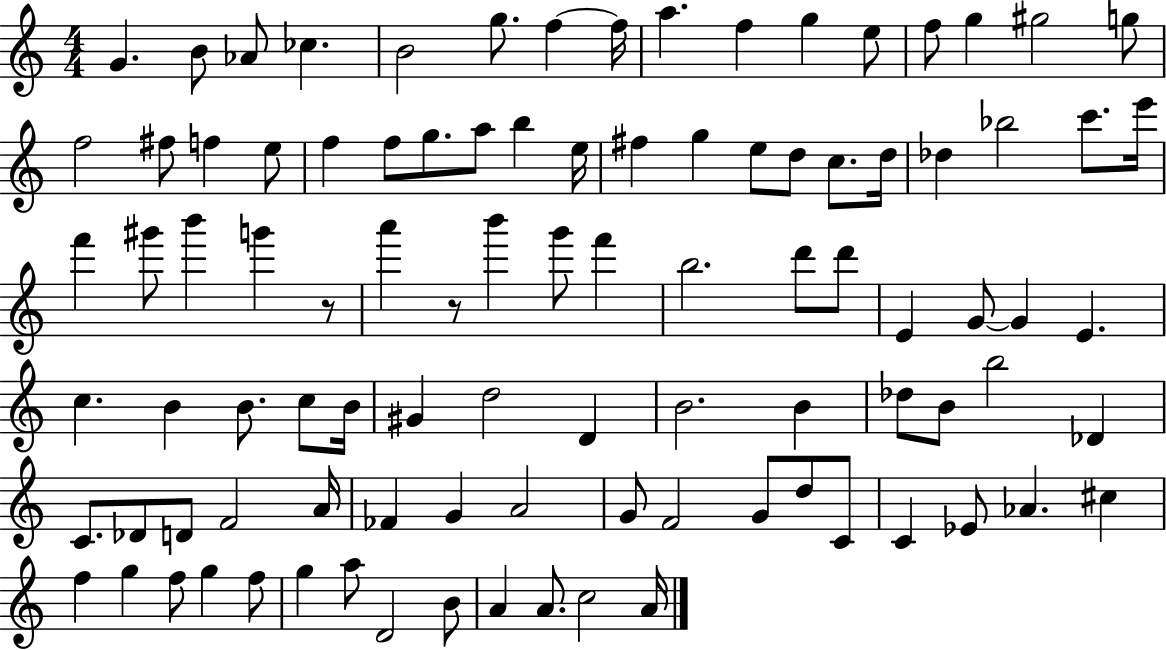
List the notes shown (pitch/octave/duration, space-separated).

G4/q. B4/e Ab4/e Cb5/q. B4/h G5/e. F5/q F5/s A5/q. F5/q G5/q E5/e F5/e G5/q G#5/h G5/e F5/h F#5/e F5/q E5/e F5/q F5/e G5/e. A5/e B5/q E5/s F#5/q G5/q E5/e D5/e C5/e. D5/s Db5/q Bb5/h C6/e. E6/s F6/q G#6/e B6/q G6/q R/e A6/q R/e B6/q G6/e F6/q B5/h. D6/e D6/e E4/q G4/e G4/q E4/q. C5/q. B4/q B4/e. C5/e B4/s G#4/q D5/h D4/q B4/h. B4/q Db5/e B4/e B5/h Db4/q C4/e. Db4/e D4/e F4/h A4/s Fb4/q G4/q A4/h G4/e F4/h G4/e D5/e C4/e C4/q Eb4/e Ab4/q. C#5/q F5/q G5/q F5/e G5/q F5/e G5/q A5/e D4/h B4/e A4/q A4/e. C5/h A4/s